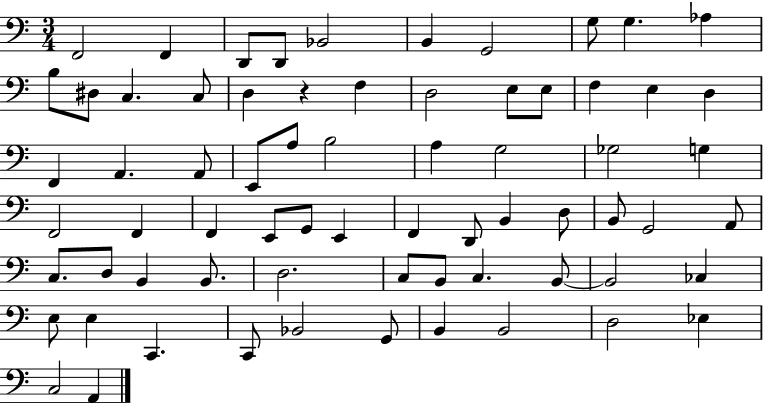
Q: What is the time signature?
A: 3/4